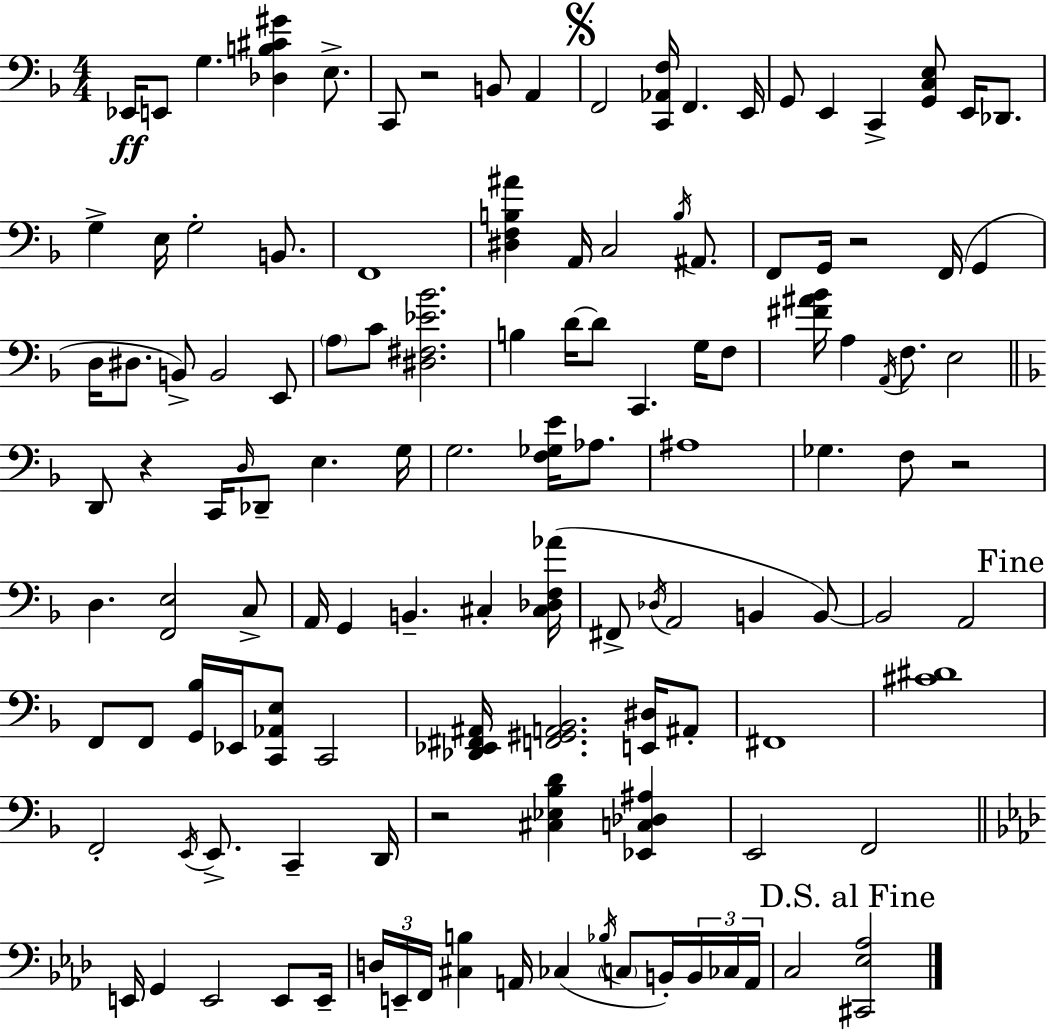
Eb2/s E2/e G3/q. [Db3,B3,C#4,G#4]/q E3/e. C2/e R/h B2/e A2/q F2/h [C2,Ab2,F3]/s F2/q. E2/s G2/e E2/q C2/q [G2,C3,E3]/e E2/s Db2/e. G3/q E3/s G3/h B2/e. F2/w [D#3,F3,B3,A#4]/q A2/s C3/h {B3/s} A#2/e. F2/e G2/s R/h F2/s G2/q D3/s D#3/e. B2/e B2/h E2/e A3/e C4/e [D#3,F#3,Eb4,Bb4]/h. B3/q D4/s D4/e C2/q. G3/s F3/e [F#4,A#4,Bb4]/s A3/q {A2/s} F3/e. E3/h D2/e R/q C2/s {D3/s} Db2/e E3/q. G3/s G3/h. [F3,Gb3,E4]/s Ab3/e. A#3/w Gb3/q. F3/e R/h D3/q. [F2,E3]/h C3/e A2/s G2/q B2/q. C#3/q [C#3,Db3,F3,Ab4]/s F#2/e {Db3/s} A2/h B2/q B2/e B2/h A2/h F2/e F2/e [G2,Bb3]/s Eb2/s [C2,Ab2,E3]/e C2/h [Db2,Eb2,F#2,A#2]/s [F2,G#2,A2,Bb2]/h. [E2,D#3]/s A#2/e F#2/w [C#4,D#4]/w F2/h {E2/s} E2/e. C2/q D2/s R/h [C#3,Eb3,Bb3,D4]/q [Eb2,C3,Db3,A#3]/q E2/h F2/h E2/s G2/q E2/h E2/e E2/s 3(D3/s E2/s F2/s) [C#3,B3]/q A2/s Cb3/q {Bb3/s} C3/e B2/s 3(B2/s Cb3/s A2/s) C3/h [C#2,Eb3,Ab3]/h